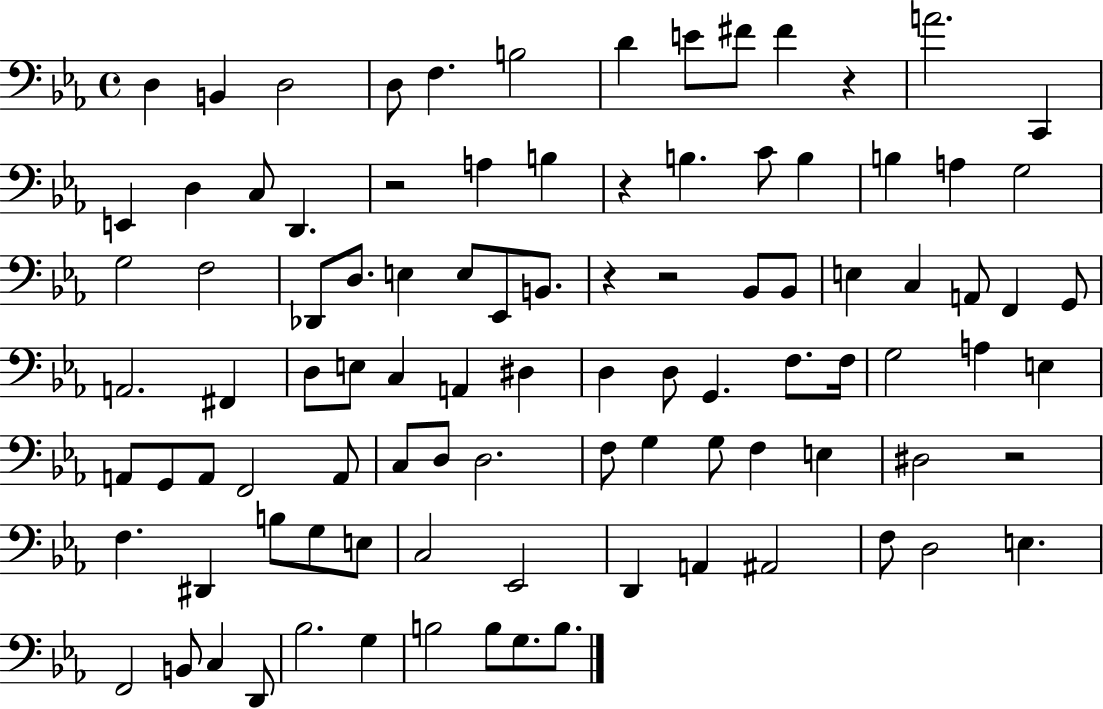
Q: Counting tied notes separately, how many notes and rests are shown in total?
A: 97